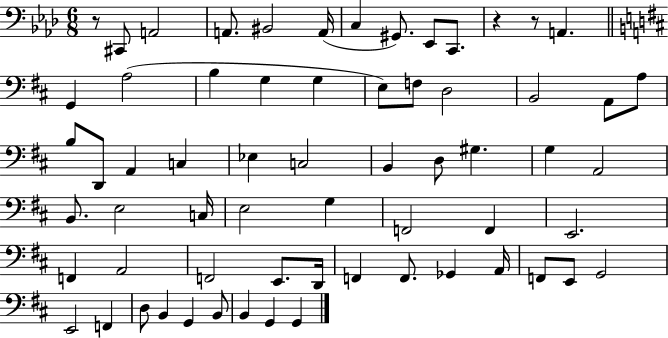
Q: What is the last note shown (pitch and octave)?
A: G2